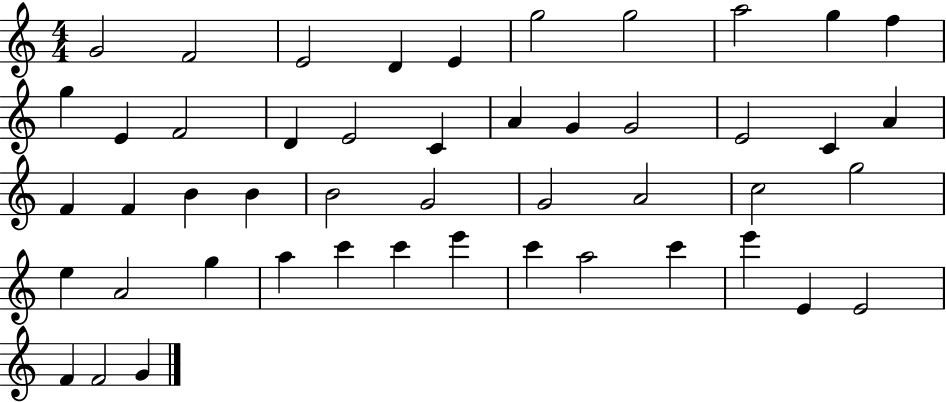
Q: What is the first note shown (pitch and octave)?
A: G4